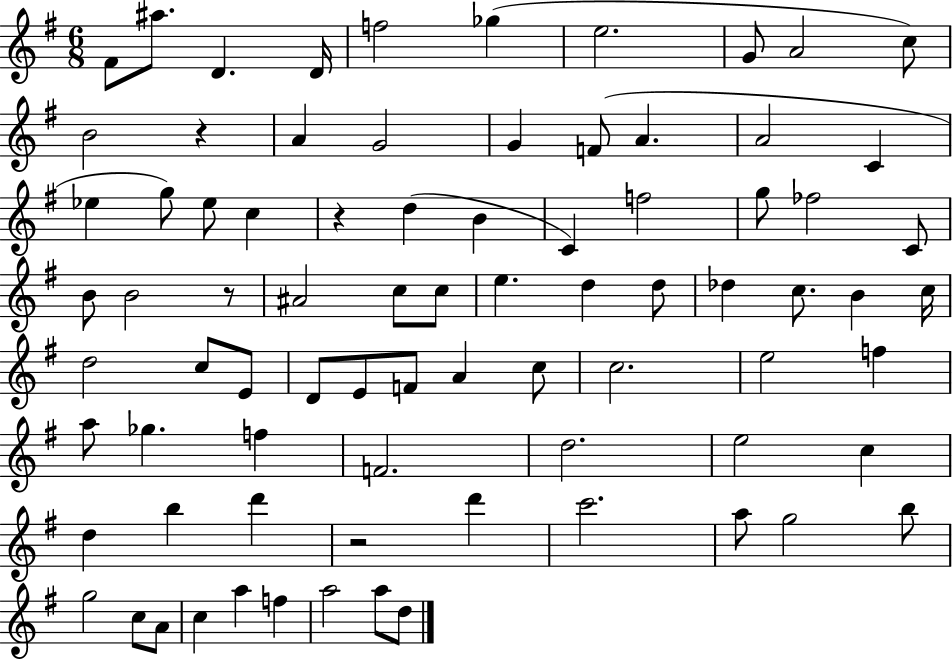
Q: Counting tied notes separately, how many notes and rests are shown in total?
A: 80